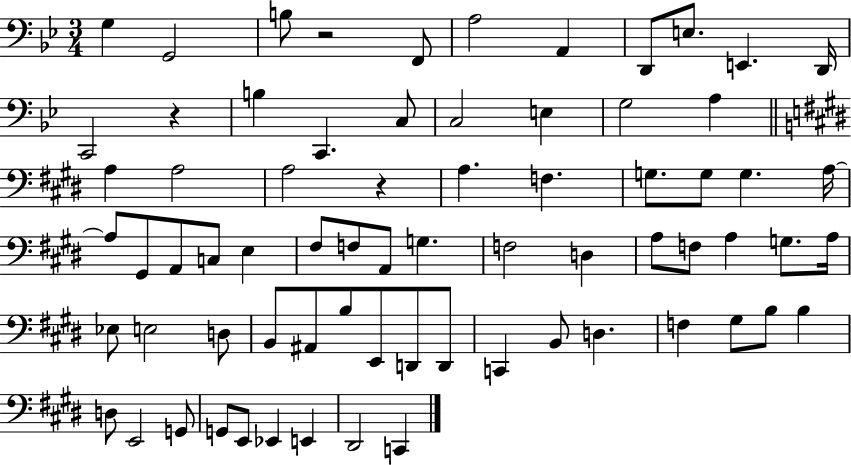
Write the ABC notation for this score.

X:1
T:
M:3/4
L:1/8
K:Bb clef=bass
G,2 G,,4 | =B, z4 F,, | A,4 A,,2 | D,, =E,3/2 =E,,3 D,,/2 |
C,,4 z2 | =B,2 C,,3 C, | C,4 =E,2 | G,4 A,2 ||
K:E clef=bass
A,2 A,4 | A,4 z2 | A,3 =F,3 | =G,3/2 =G, =G,3 A,/2- |
A, G,, A,, =C, E,2 | F, =F, A,, =G,3 | =F,4 =D,2 | A, =F, A,2 =G,3/2 A,/2 |
_E, =E,4 =D, | B,, ^A,, B, E,, =D,, =D,, | =C,,2 B,, =D,3 | =F,2 G, B, B,2 |
=D, E,,4 =G,, | =G,, E,, _E,,2 =E,,2 | D,,4 =C,,2 |]